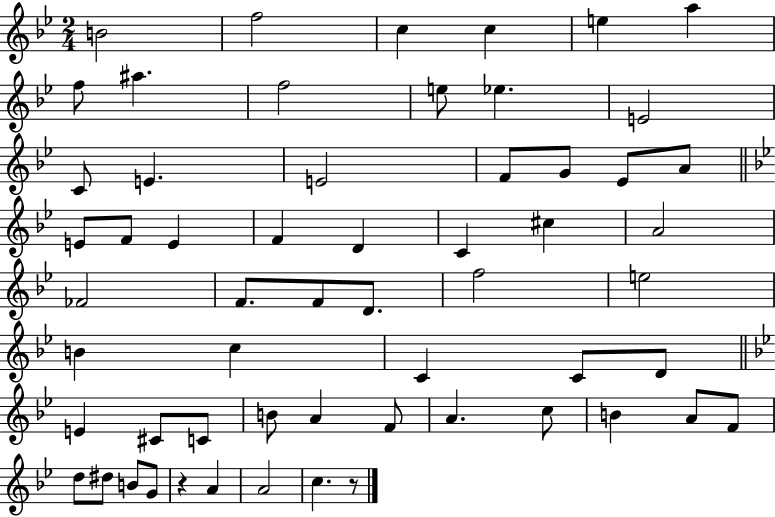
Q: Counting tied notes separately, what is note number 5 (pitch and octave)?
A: E5